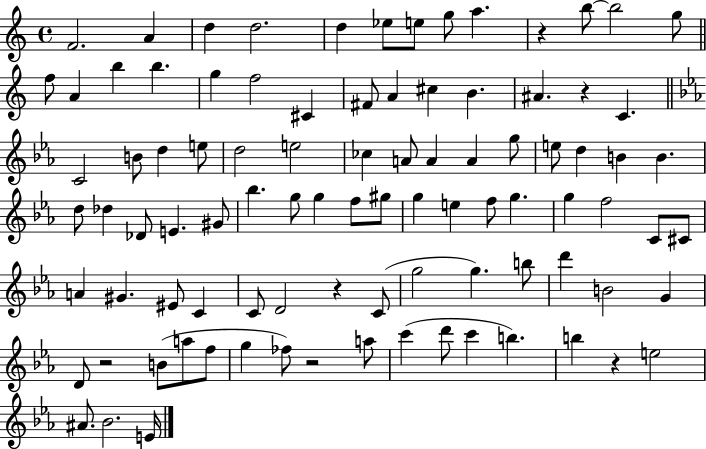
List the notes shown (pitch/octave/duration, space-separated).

F4/h. A4/q D5/q D5/h. D5/q Eb5/e E5/e G5/e A5/q. R/q B5/e B5/h G5/e F5/e A4/q B5/q B5/q. G5/q F5/h C#4/q F#4/e A4/q C#5/q B4/q. A#4/q. R/q C4/q. C4/h B4/e D5/q E5/e D5/h E5/h Cb5/q A4/e A4/q A4/q G5/e E5/e D5/q B4/q B4/q. D5/e Db5/q Db4/e E4/q. G#4/e Bb5/q. G5/e G5/q F5/e G#5/e G5/q E5/q F5/e G5/q. G5/q F5/h C4/e C#4/e A4/q G#4/q. E#4/e C4/q C4/e D4/h R/q C4/e G5/h G5/q. B5/e D6/q B4/h G4/q D4/e R/h B4/e A5/e F5/e G5/q Fb5/e R/h A5/e C6/q D6/e C6/q B5/q. B5/q R/q E5/h A#4/e. Bb4/h. E4/s